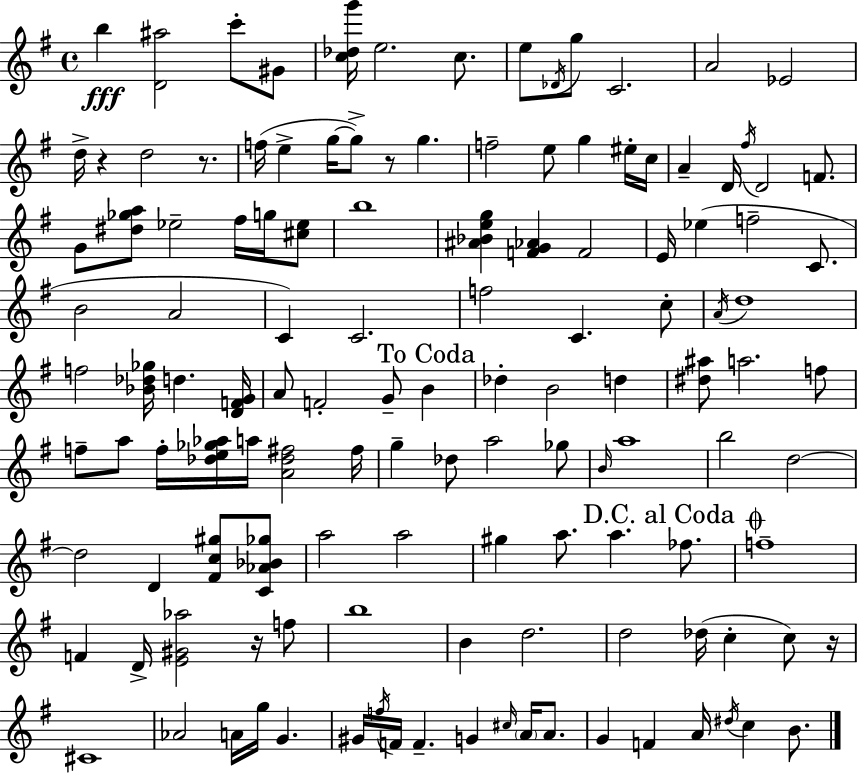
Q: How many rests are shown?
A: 5